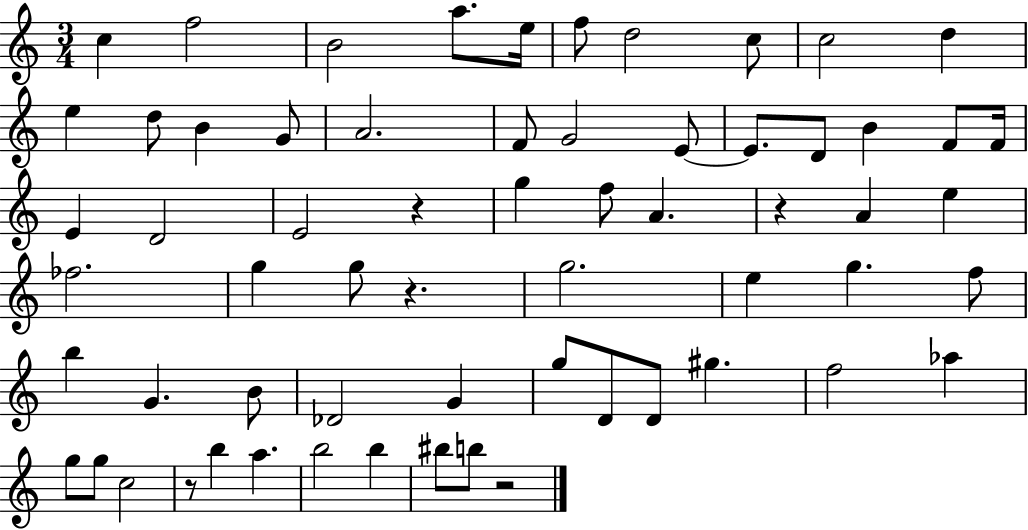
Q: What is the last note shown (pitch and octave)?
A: B5